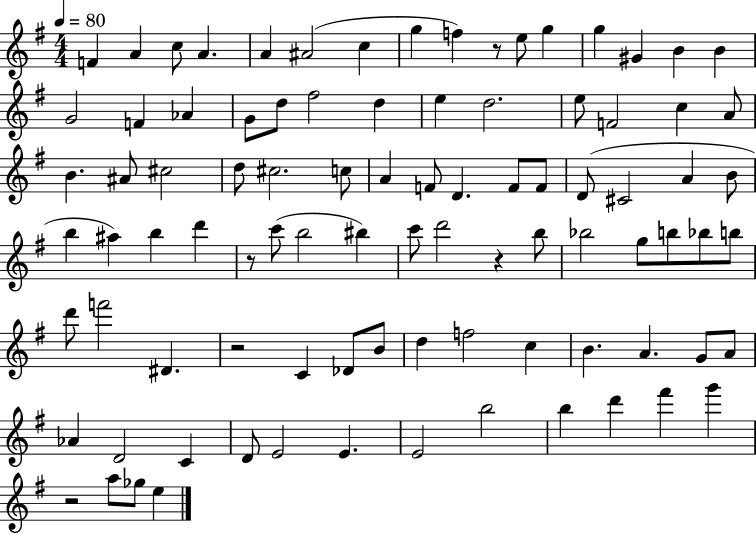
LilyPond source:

{
  \clef treble
  \numericTimeSignature
  \time 4/4
  \key g \major
  \tempo 4 = 80
  f'4 a'4 c''8 a'4. | a'4 ais'2( c''4 | g''4 f''4) r8 e''8 g''4 | g''4 gis'4 b'4 b'4 | \break g'2 f'4 aes'4 | g'8 d''8 fis''2 d''4 | e''4 d''2. | e''8 f'2 c''4 a'8 | \break b'4. ais'8 cis''2 | d''8 cis''2. c''8 | a'4 f'8 d'4. f'8 f'8 | d'8( cis'2 a'4 b'8 | \break b''4 ais''4) b''4 d'''4 | r8 c'''8( b''2 bis''4) | c'''8 d'''2 r4 b''8 | bes''2 g''8 b''8 bes''8 b''8 | \break d'''8 f'''2 dis'4. | r2 c'4 des'8 b'8 | d''4 f''2 c''4 | b'4. a'4. g'8 a'8 | \break aes'4 d'2 c'4 | d'8 e'2 e'4. | e'2 b''2 | b''4 d'''4 fis'''4 g'''4 | \break r2 a''8 ges''8 e''4 | \bar "|."
}